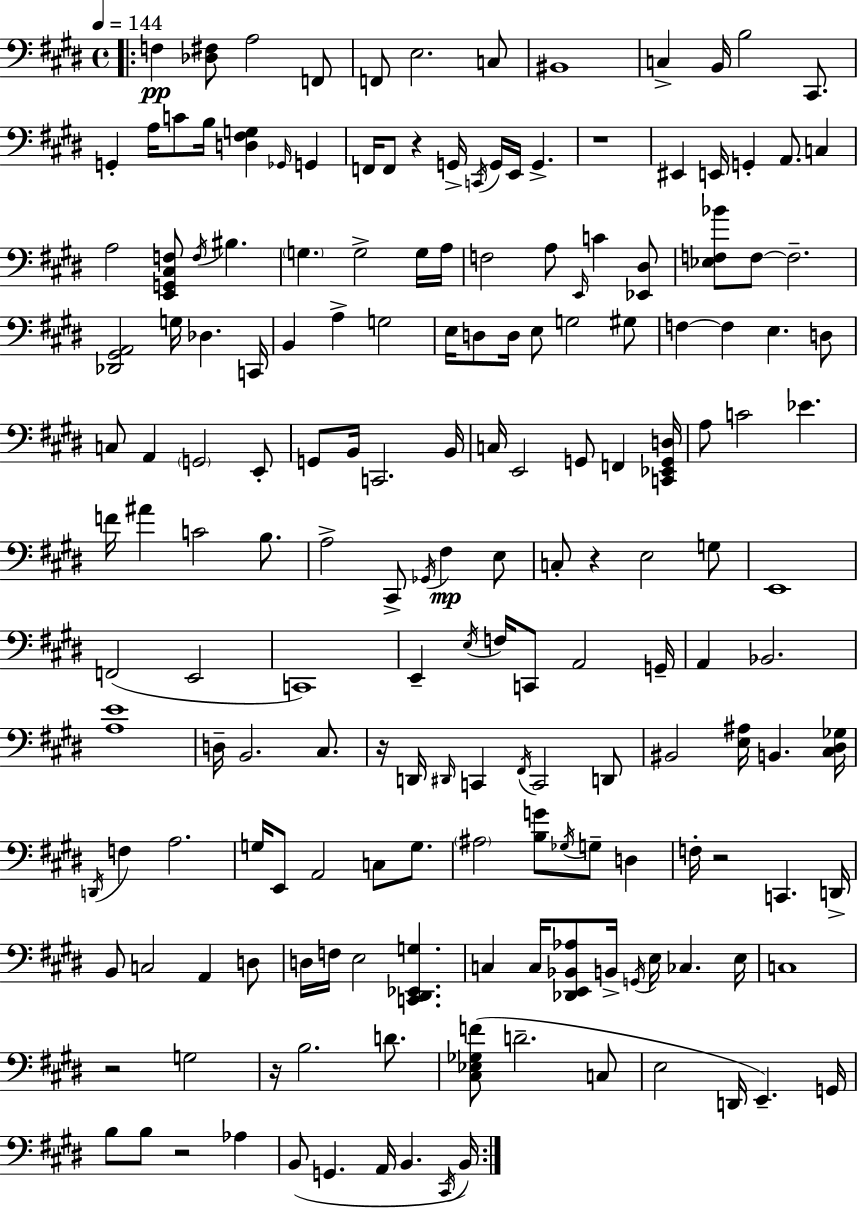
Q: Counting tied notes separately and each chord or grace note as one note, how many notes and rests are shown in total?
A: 178